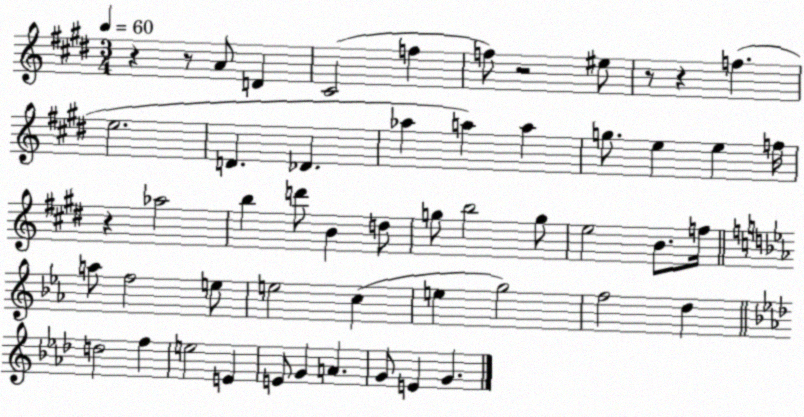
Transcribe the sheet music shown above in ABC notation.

X:1
T:
M:3/4
L:1/8
Q:1/4=60
K:E
z2 z A =D2 | (C4 =f2 | =f) z4 ^e | z z2 (=f3 |
e6 | =D3 _D3 | _a2 =a2) =a2 | =g3/2 e2 e2 =f/2 |
z2 _a4 | b2 =d' B2 =d | =g b4 =g | e4 B3/2 =f/2 ||
K:Eb
=a f4 =e | =e4 (c2 | =e2 g4) | f4 d2 ||
K:Ab
=d4 f2 | =e4 =E2 | =E G2 =A3 | G =E2 G3 |]